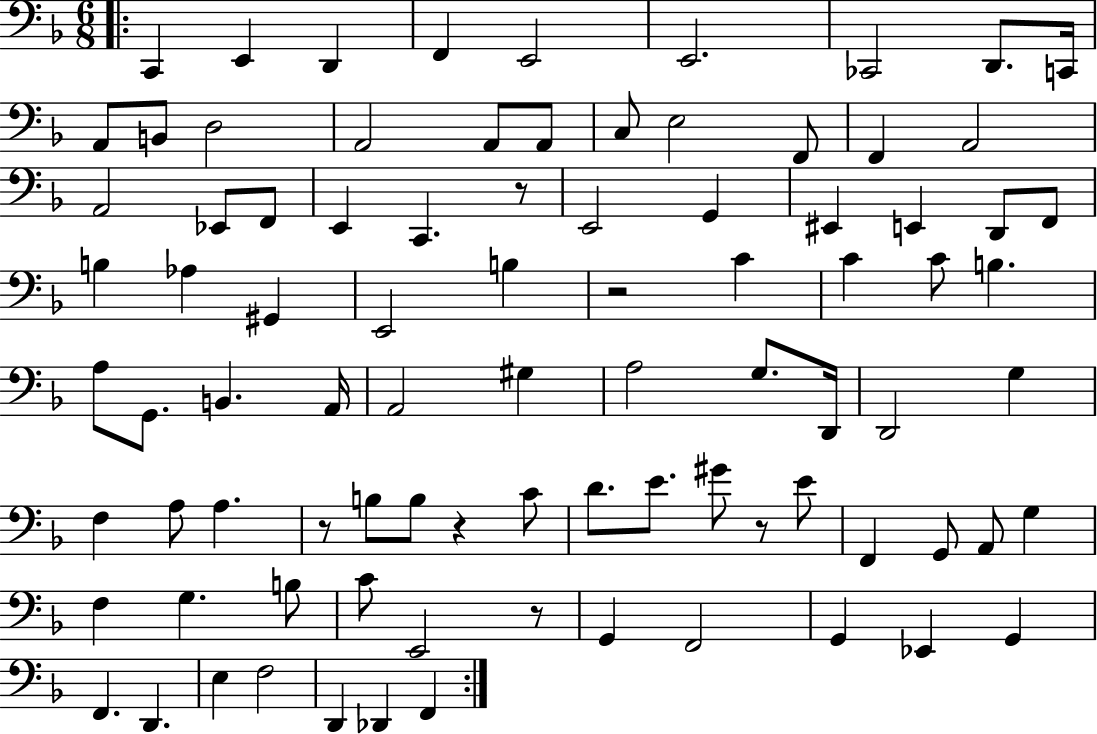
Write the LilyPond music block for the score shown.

{
  \clef bass
  \numericTimeSignature
  \time 6/8
  \key f \major
  \repeat volta 2 { \bar ".|:" c,4 e,4 d,4 | f,4 e,2 | e,2. | ces,2 d,8. c,16 | \break a,8 b,8 d2 | a,2 a,8 a,8 | c8 e2 f,8 | f,4 a,2 | \break a,2 ees,8 f,8 | e,4 c,4. r8 | e,2 g,4 | eis,4 e,4 d,8 f,8 | \break b4 aes4 gis,4 | e,2 b4 | r2 c'4 | c'4 c'8 b4. | \break a8 g,8. b,4. a,16 | a,2 gis4 | a2 g8. d,16 | d,2 g4 | \break f4 a8 a4. | r8 b8 b8 r4 c'8 | d'8. e'8. gis'8 r8 e'8 | f,4 g,8 a,8 g4 | \break f4 g4. b8 | c'8 e,2 r8 | g,4 f,2 | g,4 ees,4 g,4 | \break f,4. d,4. | e4 f2 | d,4 des,4 f,4 | }
}